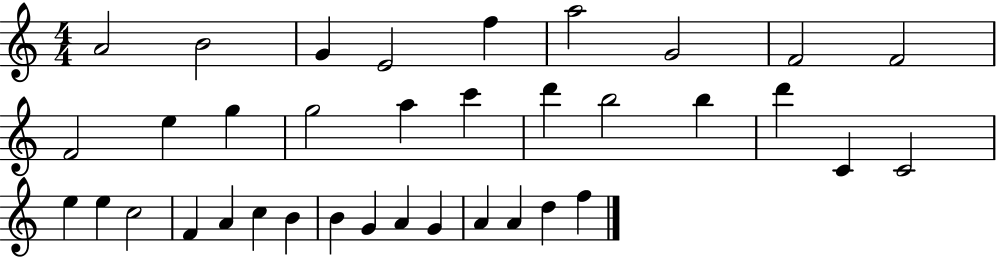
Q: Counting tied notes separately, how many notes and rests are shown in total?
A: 36